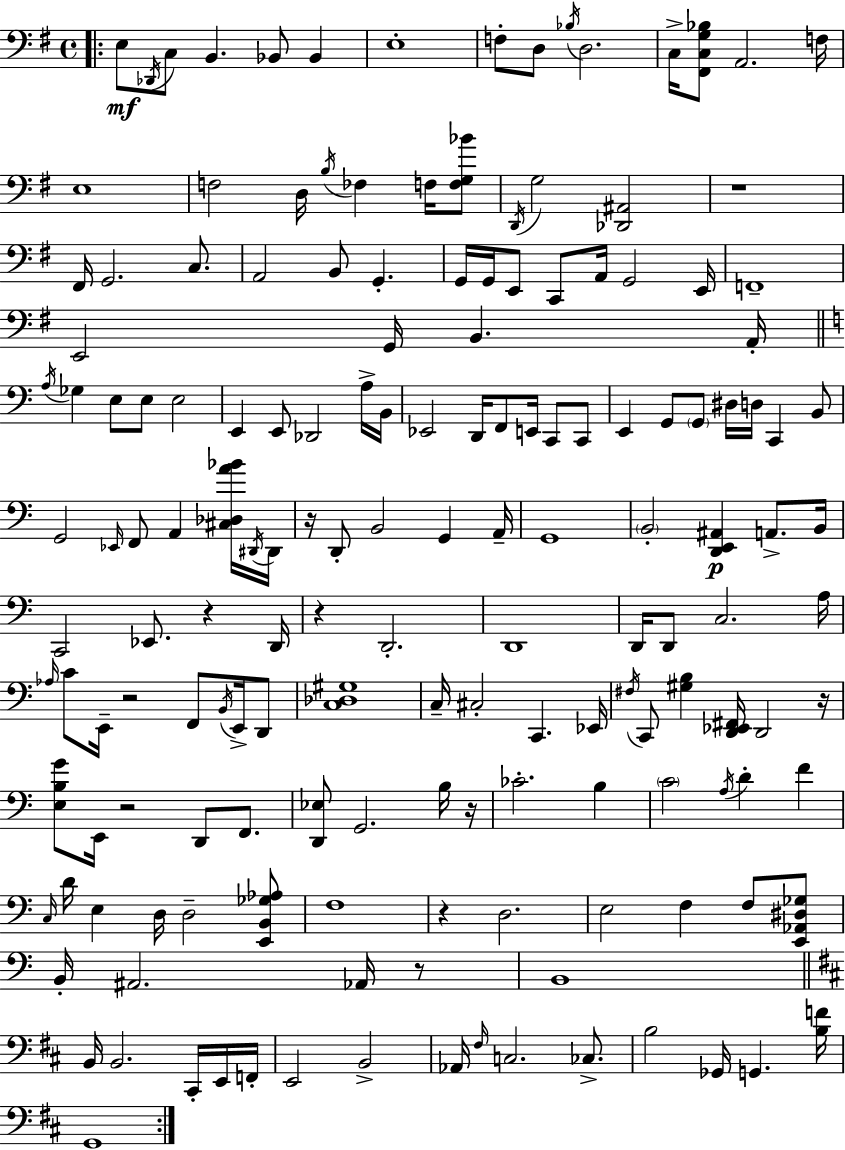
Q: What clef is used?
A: bass